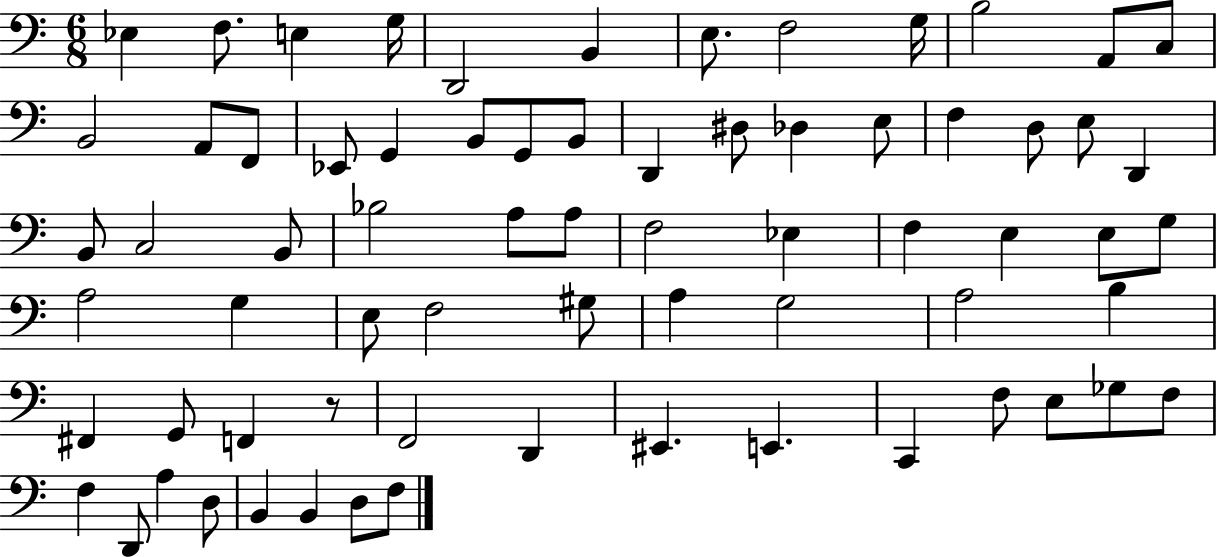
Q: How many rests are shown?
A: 1